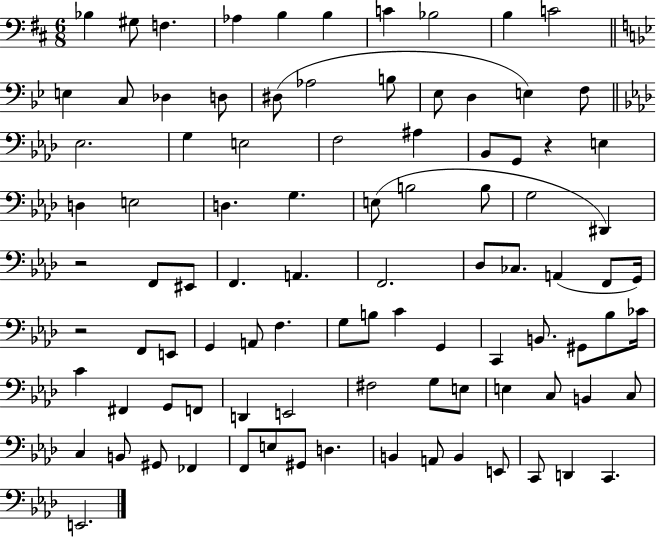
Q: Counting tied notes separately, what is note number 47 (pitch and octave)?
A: F2